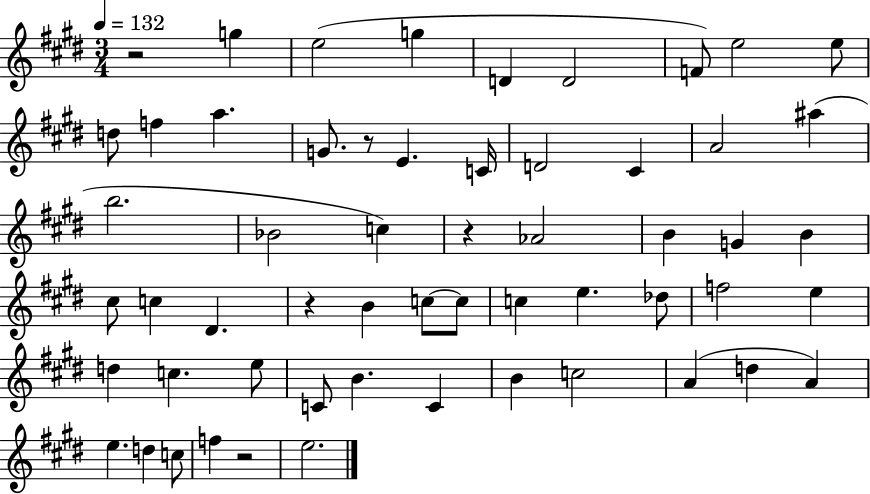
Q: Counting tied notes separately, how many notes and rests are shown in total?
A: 57